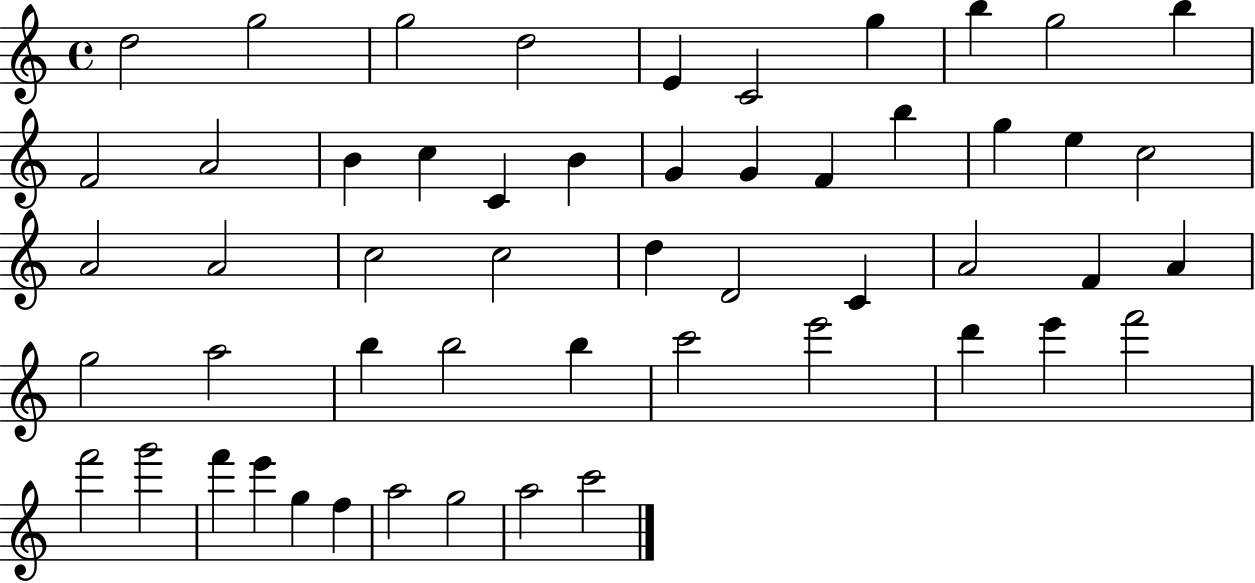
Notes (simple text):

D5/h G5/h G5/h D5/h E4/q C4/h G5/q B5/q G5/h B5/q F4/h A4/h B4/q C5/q C4/q B4/q G4/q G4/q F4/q B5/q G5/q E5/q C5/h A4/h A4/h C5/h C5/h D5/q D4/h C4/q A4/h F4/q A4/q G5/h A5/h B5/q B5/h B5/q C6/h E6/h D6/q E6/q F6/h F6/h G6/h F6/q E6/q G5/q F5/q A5/h G5/h A5/h C6/h